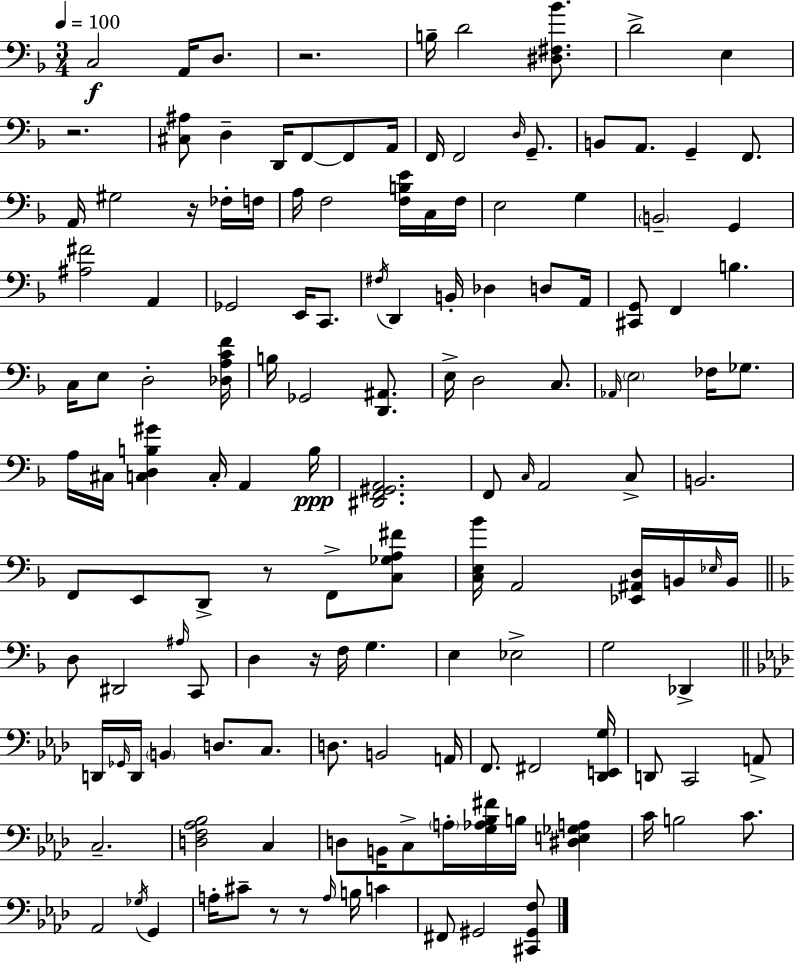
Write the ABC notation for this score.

X:1
T:
M:3/4
L:1/8
Q:1/4=100
K:Dm clef=bass
!f!C,4 A,,/2 D,3/2 | z6 | !tenuto!=B,/2 D4 [^D,^F,_B]3/2 | !accent!D4 E,2 |
z6 | [^C,^A,] !tenuto!D,2 D,,/2 F,,- F,, =A,,/2 | F,,/2 F,,4 {D,/2} !tenuto!G,,3/2 | =B,, A,,3/2 !tenuto!G,,2 F,,3/2 |
A,,/2 ^G,4 z/2 ._F,/2 =F,/2 | A,/2 F,4 [F,=B,E]/2 C,/2 F,/2 | E,4 G,2 | !tenuto!=B,,4 G,,2 |
[^A,^F]4 =A,,2 | _G,,4 E,,/2 C,,3/2 | {/^F,/2} D,,2 .=B,,/2 _D,2 =D, A,,/2 | [^C,,G,,] F,,2 =B,3 |
C,/2 E, .D,4 [_D,A,CF]/2 | =B,/2 _G,,4 [D,,^A,,]3/2 | !accent!E,/2 D,4 C,3/2 | {_A,,/2} E,4 _F,/2 _G,3/2 |
A,/2 ^C,/2 [=C,D,=B,^G]2 .=C,/2 A,,2 !ppp!=B,/2 | [^D,,F,,^G,,A,,]6 | F,, {C,/2} A,,4 !accent!C, | =B,,6 |
F,, E,, !accent!D,, z !accent!F,, [C,_G,A,^F] | [C,E,B]/2 A,,4 [_E,,^A,,D,]/2 =B,,/2 {_E,/2} =B,,/2 ||
K:F clef=bass
D, ^D,,4 {^A,/2} C,, | D,2 z/2 F,/2 G,3 | E,2 !accent!_E,4 | G,4 !accent!_D,,2 ||
K:Ab clef=bass
=D,,/2 {_G,,/2} =D,,/2 =B,,2 =D,3/2 C,3/2 | =D,3/2 =B,,4 =A,,/2 | F,,3/2 ^F,,4 [D,,=E,,G,]/2 | =D,, C,,4 !accent!=A,, |
!tenuto!C,6 | [=D,F,A,B,]4 C,2 | =D, =B,,/2 !accent!C, .=A,/2 [G,_A,_B,^F]/2 =B,/2 [^D,=E,_G,=A,]2 | C/2 =B,4 C3/2 |
A,,4 {/_G,/2} =G,,2 | .=A,/2 !tenuto!^C z z {=A,/2} =B,/2 =C2 | ^F,, ^G,,4 [^C,,^G,,=F,] |]